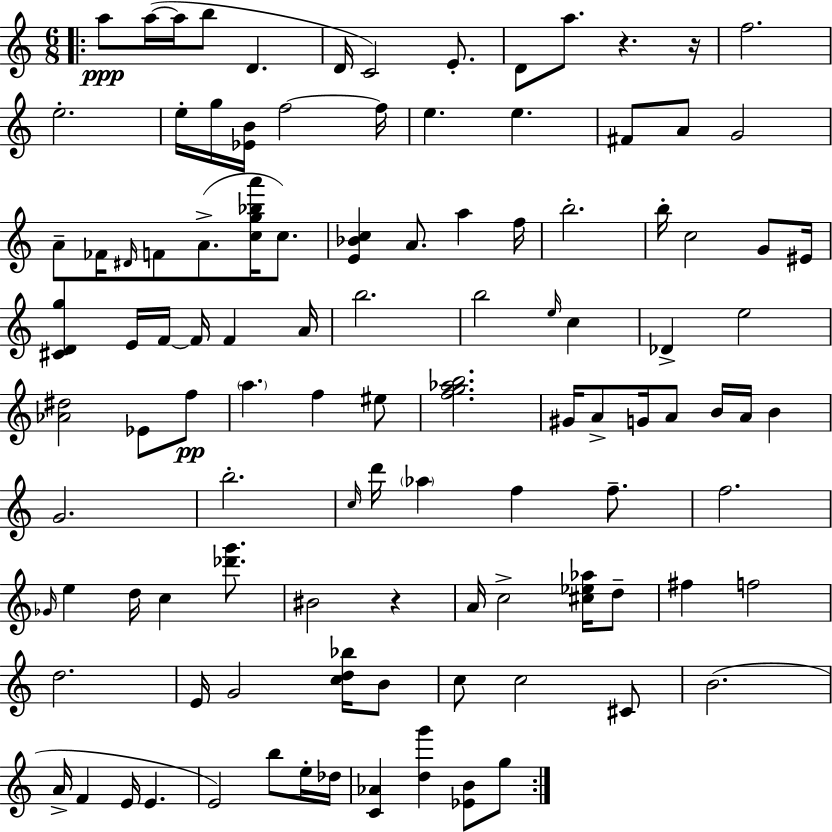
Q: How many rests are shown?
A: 3